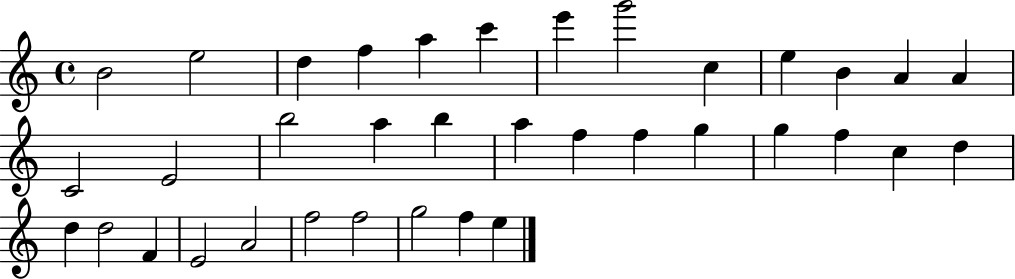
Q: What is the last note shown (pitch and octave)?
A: E5